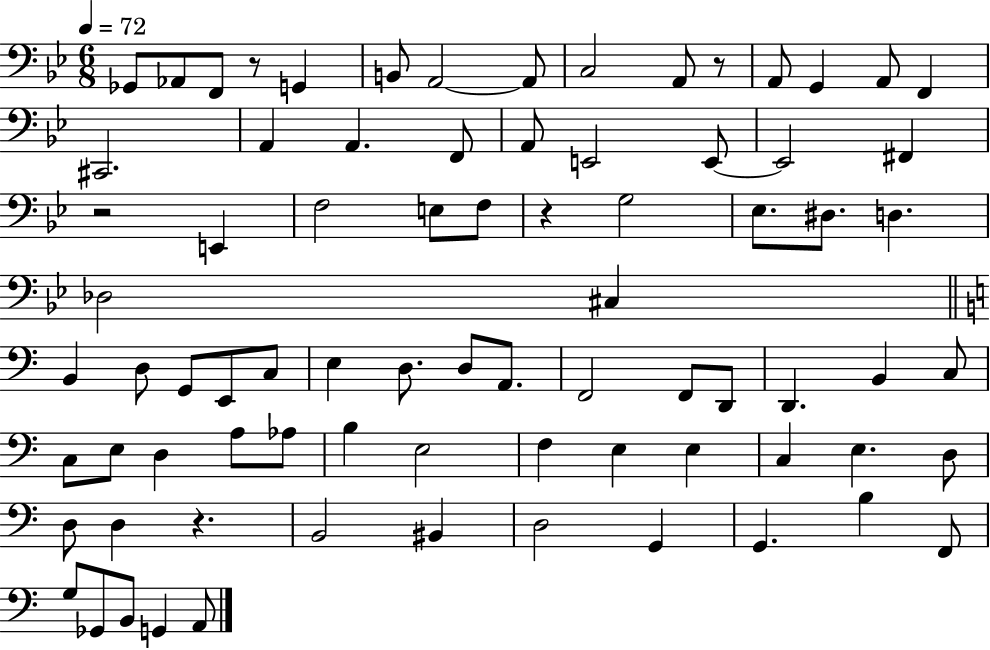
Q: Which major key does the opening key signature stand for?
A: Bb major